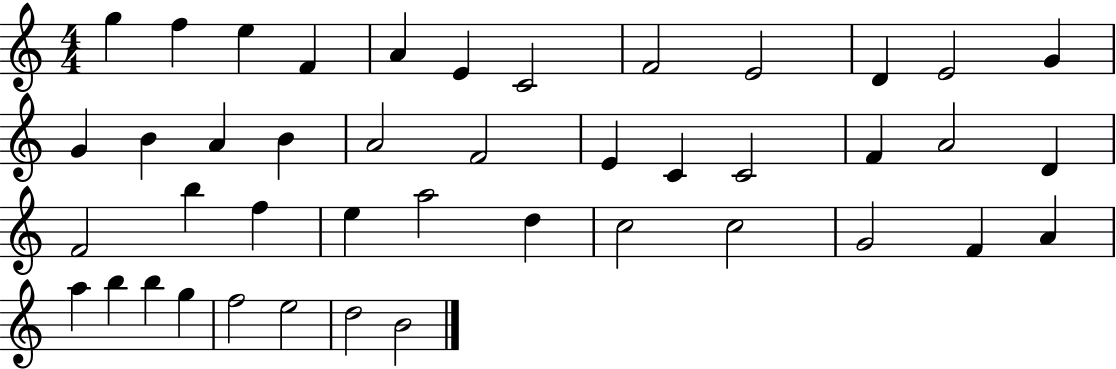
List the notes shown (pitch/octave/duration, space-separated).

G5/q F5/q E5/q F4/q A4/q E4/q C4/h F4/h E4/h D4/q E4/h G4/q G4/q B4/q A4/q B4/q A4/h F4/h E4/q C4/q C4/h F4/q A4/h D4/q F4/h B5/q F5/q E5/q A5/h D5/q C5/h C5/h G4/h F4/q A4/q A5/q B5/q B5/q G5/q F5/h E5/h D5/h B4/h